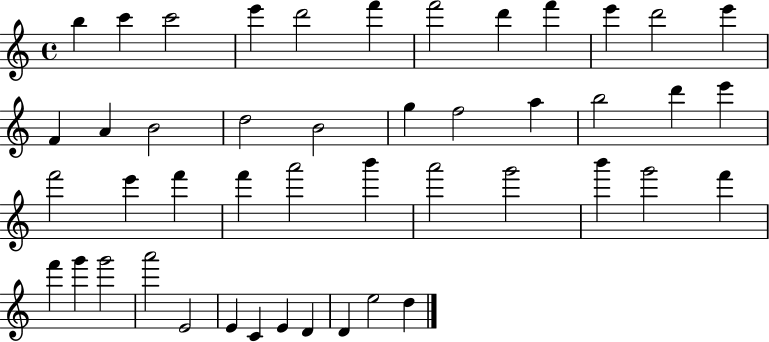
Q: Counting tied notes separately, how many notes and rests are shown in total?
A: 46